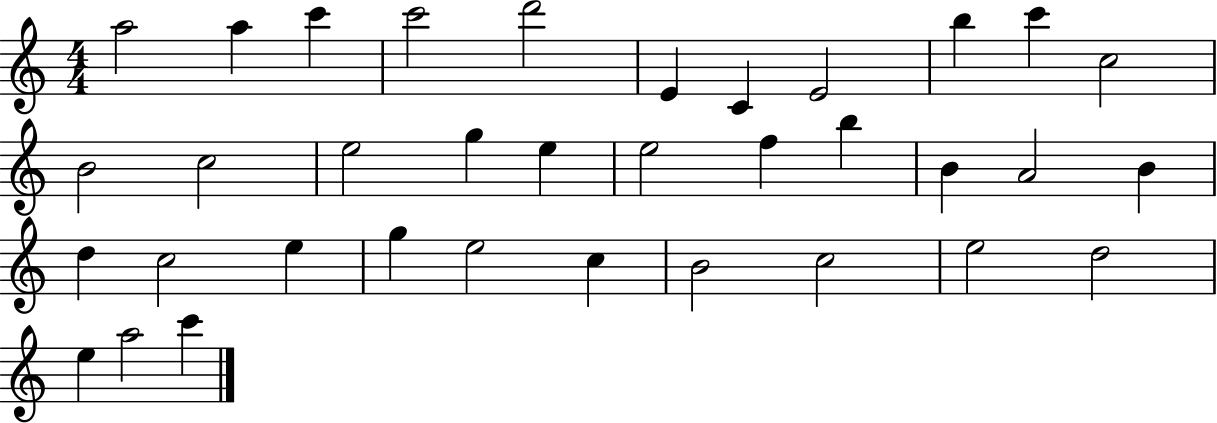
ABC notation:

X:1
T:
M:4/4
L:1/8
K:C
a4 a2 c'2 | c'4 d'4 | E2 C2 E4 | b2 c'2 c4 |
B4 c4 | e4 g2 e2 | e4 f2 b2 | B2 A4 B2 |
d2 c4 e2 | g2 e4 c2 | B4 c4 | e4 d4 |
e2 a4 c'2 |]